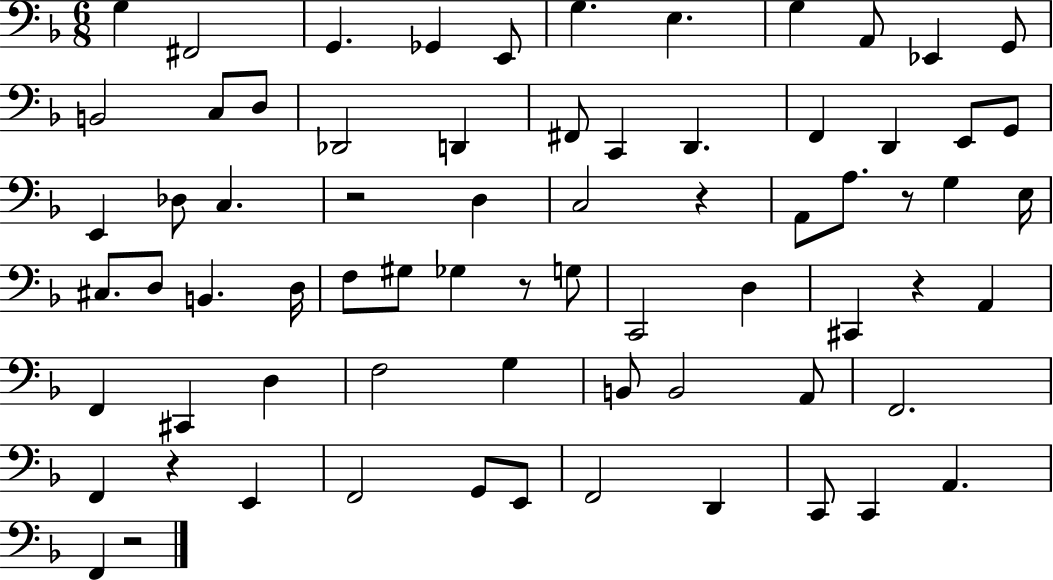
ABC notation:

X:1
T:
M:6/8
L:1/8
K:F clef=bass
G,2 ^F,,4 | G,,3 _G,,2 E,, | G,3 E,3 | G,2 A,, _E,,2 G,, |
=B,,4 C, D, | _D,,4 =D,,2 | ^F,, C,,2 D,,3 | F,,2 D,,2 E,, G,, |
E,,2 _D, C,3 | z4 D,2 | C,4 z2 | A,, A,3/2 z G,2 E,/2 |
^C,3/2 D, =B,,3 D,/2 | F, ^G, _G,2 z =G, | C,,4 D,2 | ^C,,2 z2 A,,2 |
F,,2 ^C,,2 D,2 | F,4 G,2 | =B,, =B,,4 A,, | F,,6 |
F,,2 z2 E,,2 | F,,4 G,, E,, | F,,4 D,,2 | C,, C,,2 A,,3 |
F,,2 z4 |]